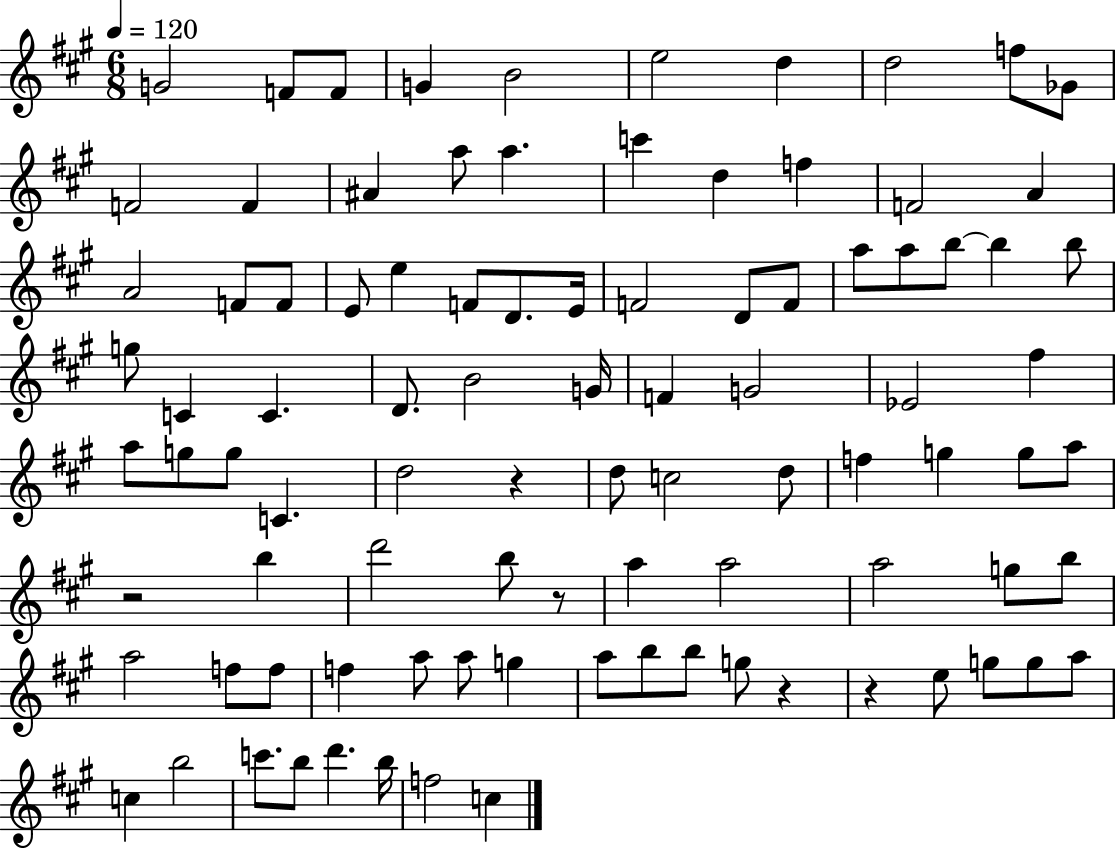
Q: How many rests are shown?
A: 5